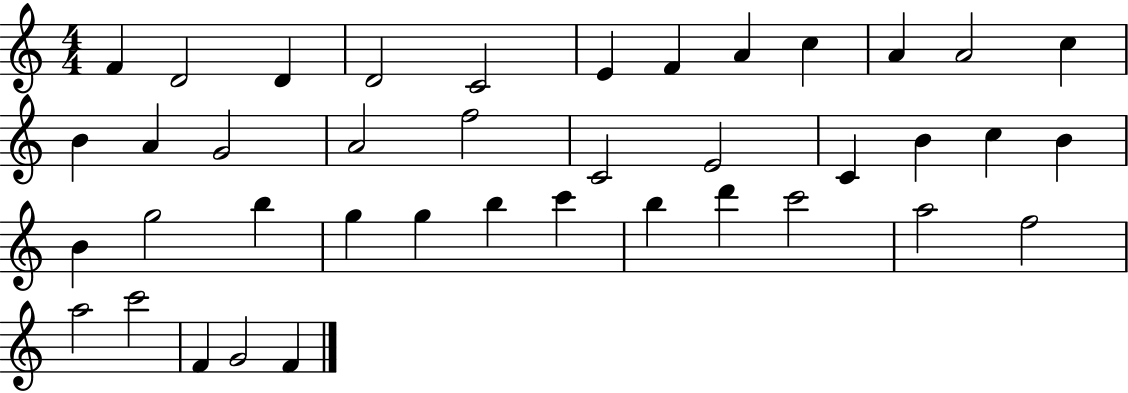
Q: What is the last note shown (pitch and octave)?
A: F4